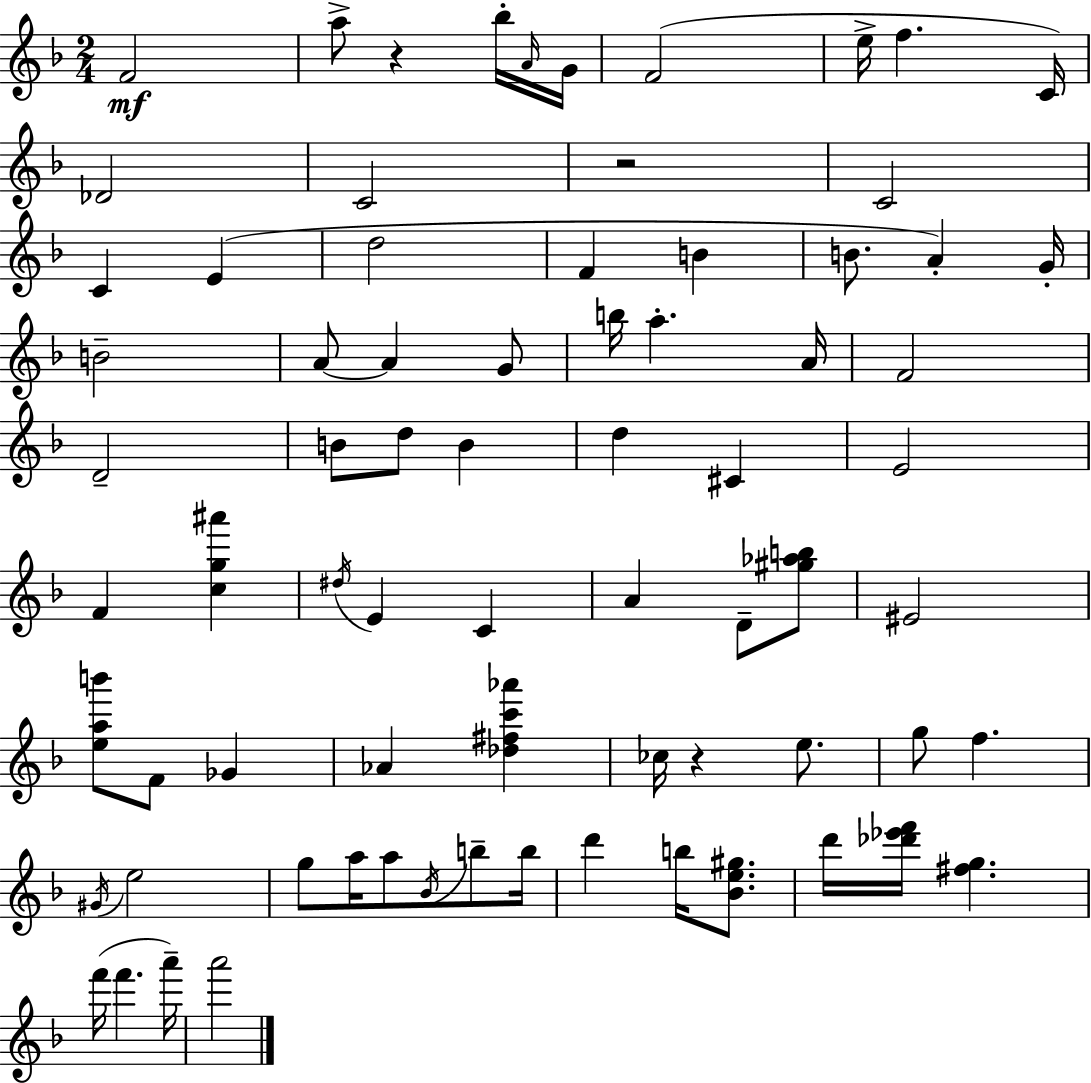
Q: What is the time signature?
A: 2/4